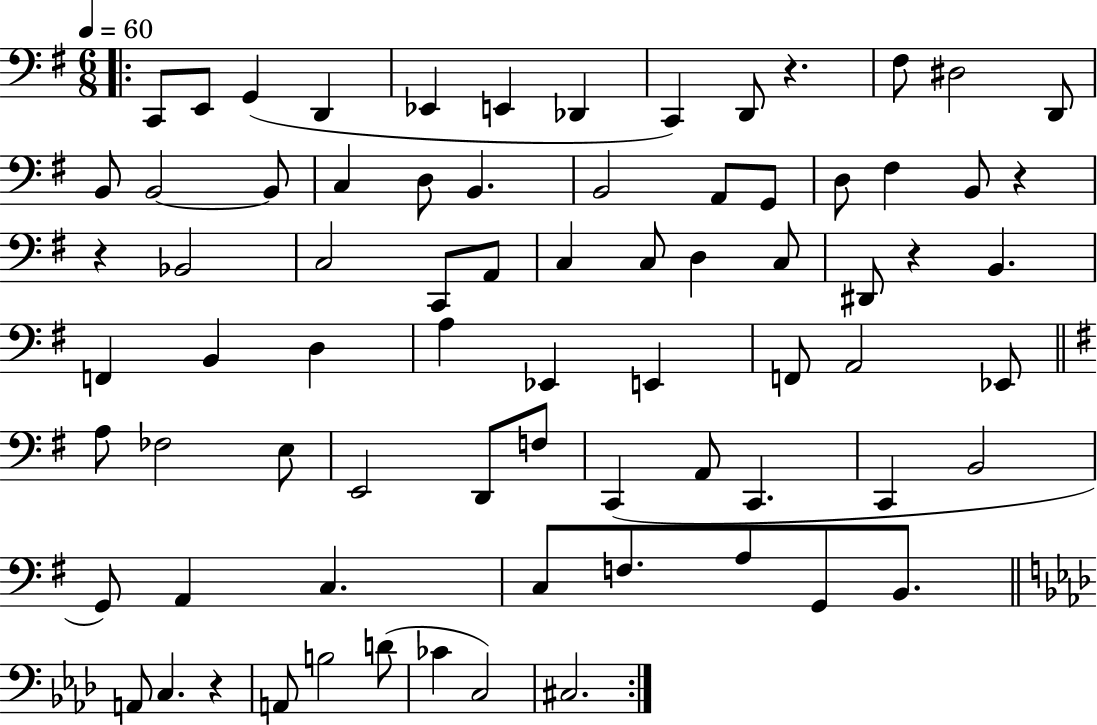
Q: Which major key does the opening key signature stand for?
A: G major